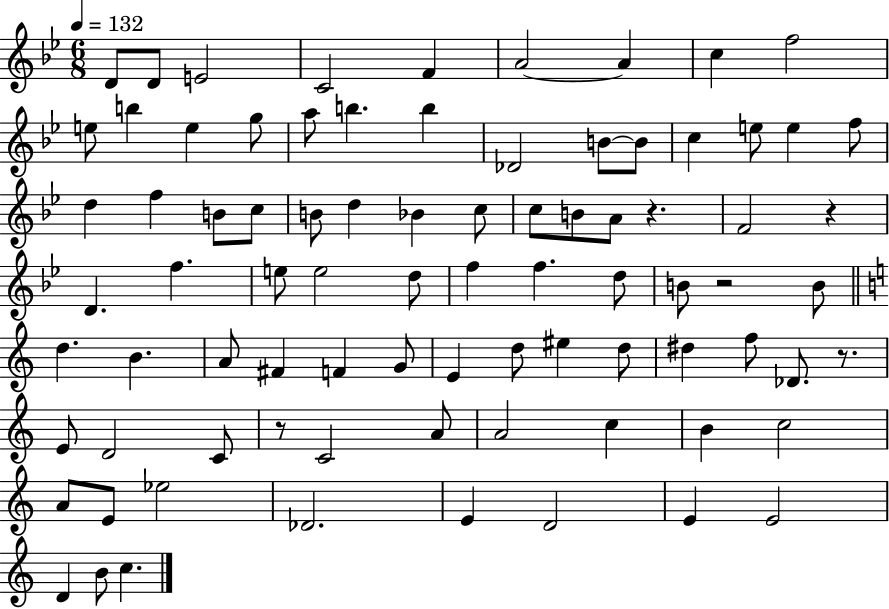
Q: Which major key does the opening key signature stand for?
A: Bb major